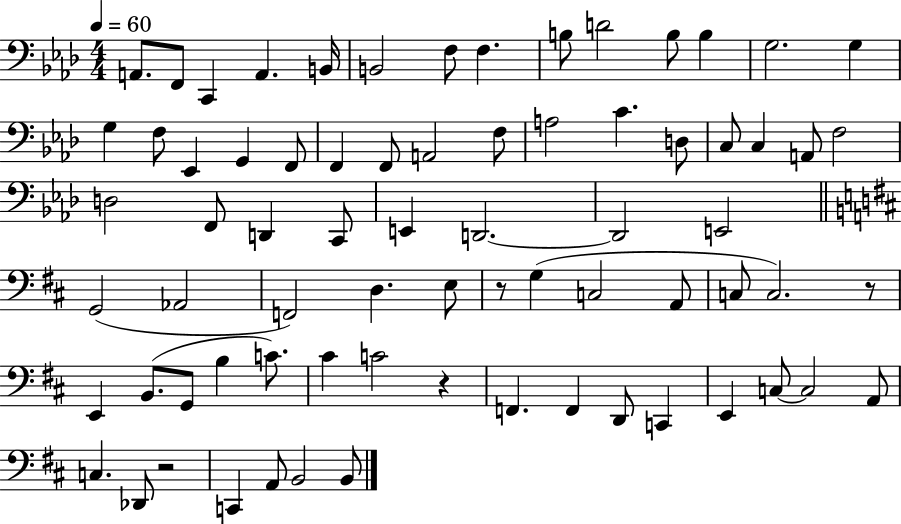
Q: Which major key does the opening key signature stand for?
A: Ab major